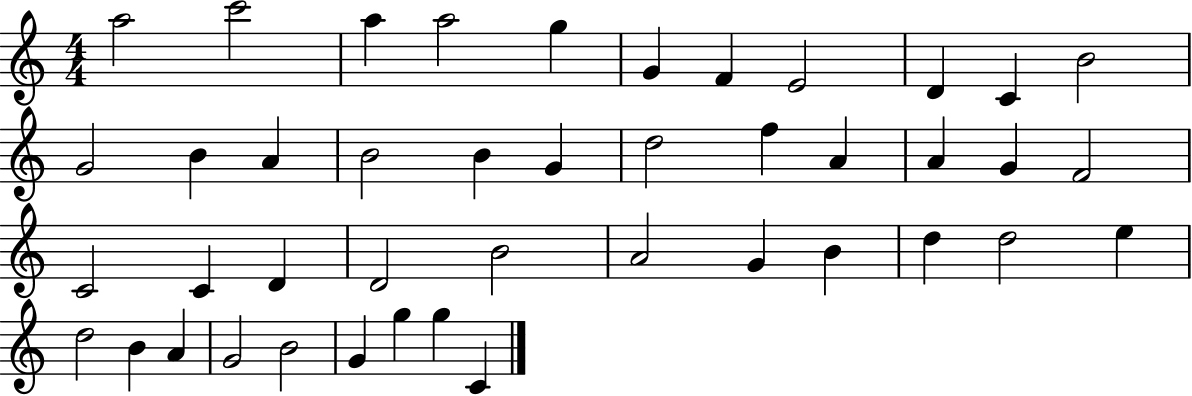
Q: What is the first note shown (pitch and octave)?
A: A5